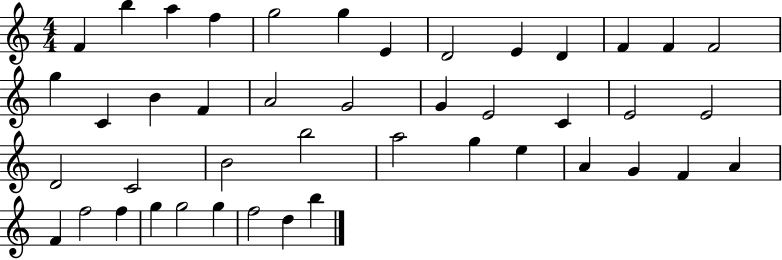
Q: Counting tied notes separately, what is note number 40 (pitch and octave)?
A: G5